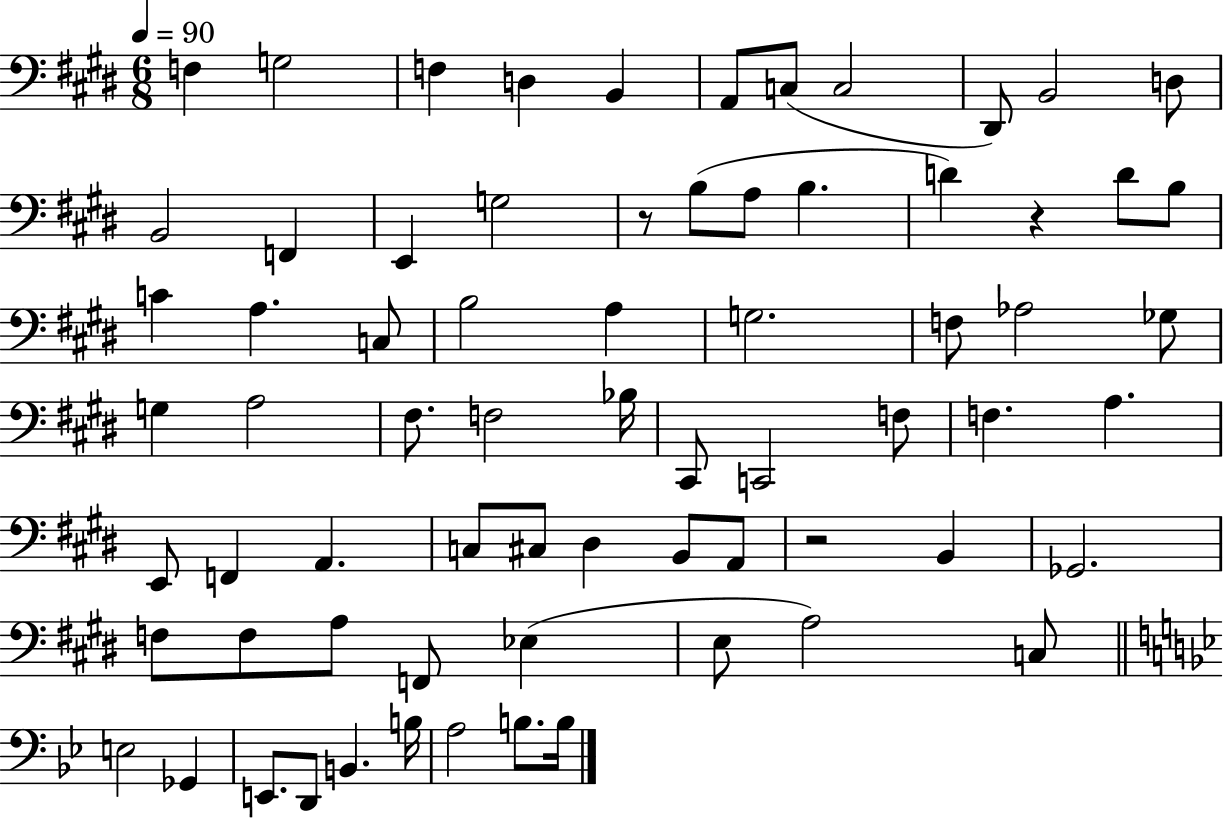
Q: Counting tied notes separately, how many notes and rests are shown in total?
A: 70